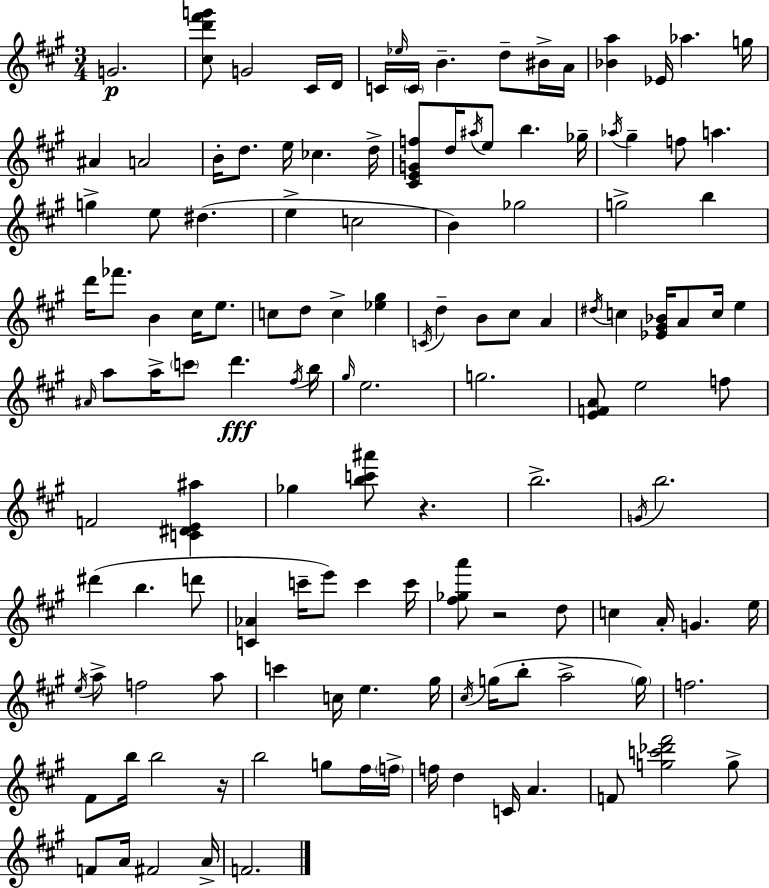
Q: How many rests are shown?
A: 3